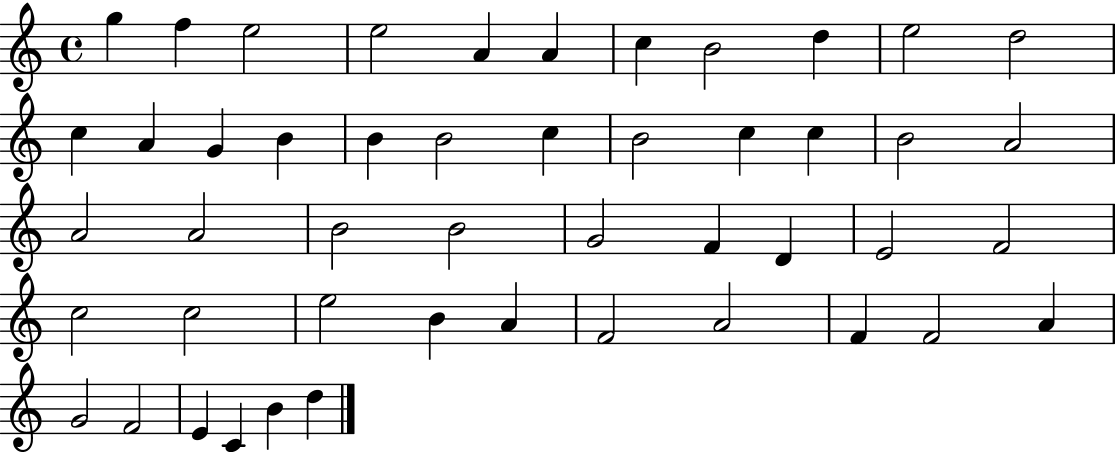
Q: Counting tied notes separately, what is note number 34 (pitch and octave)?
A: C5